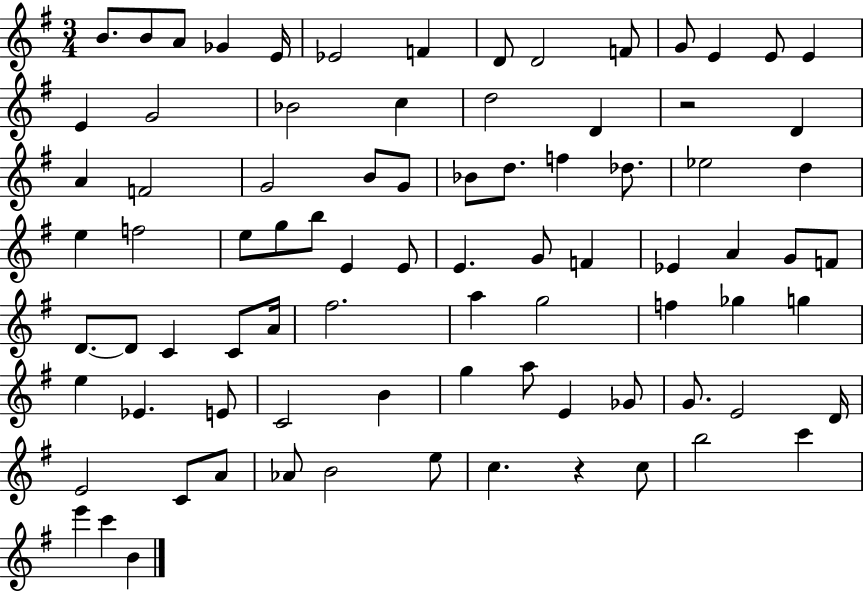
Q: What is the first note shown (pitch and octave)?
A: B4